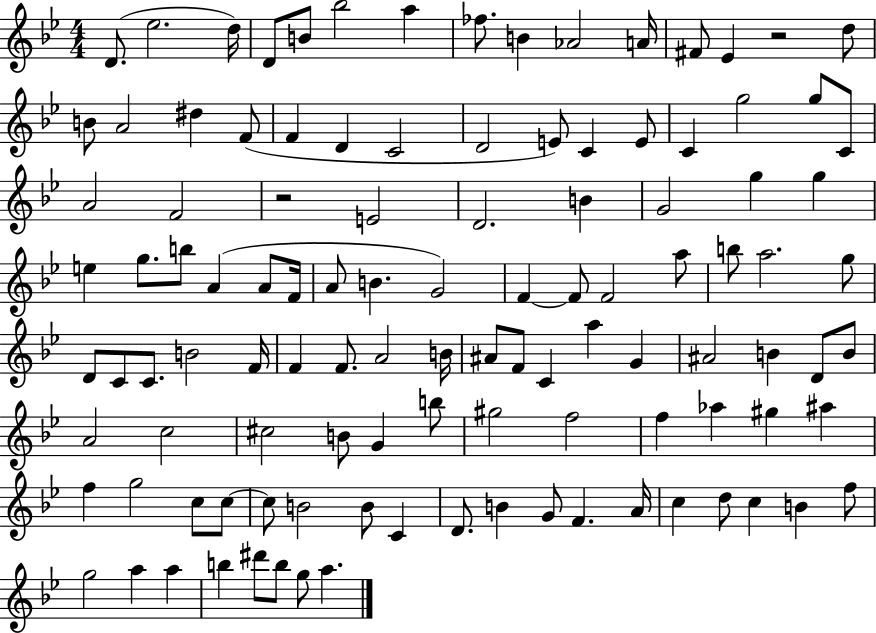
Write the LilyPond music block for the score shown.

{
  \clef treble
  \numericTimeSignature
  \time 4/4
  \key bes \major
  d'8.( ees''2. d''16) | d'8 b'8 bes''2 a''4 | fes''8. b'4 aes'2 a'16 | fis'8 ees'4 r2 d''8 | \break b'8 a'2 dis''4 f'8( | f'4 d'4 c'2 | d'2 e'8) c'4 e'8 | c'4 g''2 g''8 c'8 | \break a'2 f'2 | r2 e'2 | d'2. b'4 | g'2 g''4 g''4 | \break e''4 g''8. b''8 a'4( a'8 f'16 | a'8 b'4. g'2) | f'4~ f'8 f'2 a''8 | b''8 a''2. g''8 | \break d'8 c'8 c'8. b'2 f'16 | f'4 f'8. a'2 b'16 | ais'8 f'8 c'4 a''4 g'4 | ais'2 b'4 d'8 b'8 | \break a'2 c''2 | cis''2 b'8 g'4 b''8 | gis''2 f''2 | f''4 aes''4 gis''4 ais''4 | \break f''4 g''2 c''8 c''8~ | c''8 b'2 b'8 c'4 | d'8. b'4 g'8 f'4. a'16 | c''4 d''8 c''4 b'4 f''8 | \break g''2 a''4 a''4 | b''4 dis'''8 b''8 g''8 a''4. | \bar "|."
}